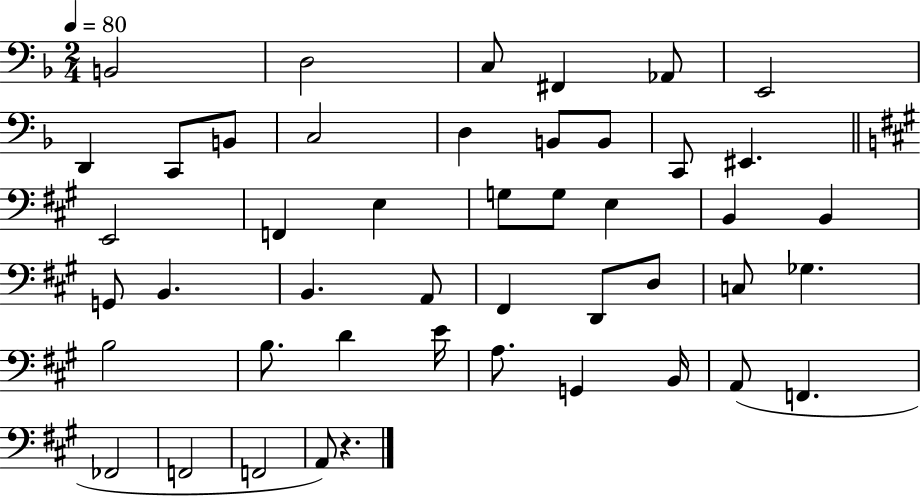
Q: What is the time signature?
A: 2/4